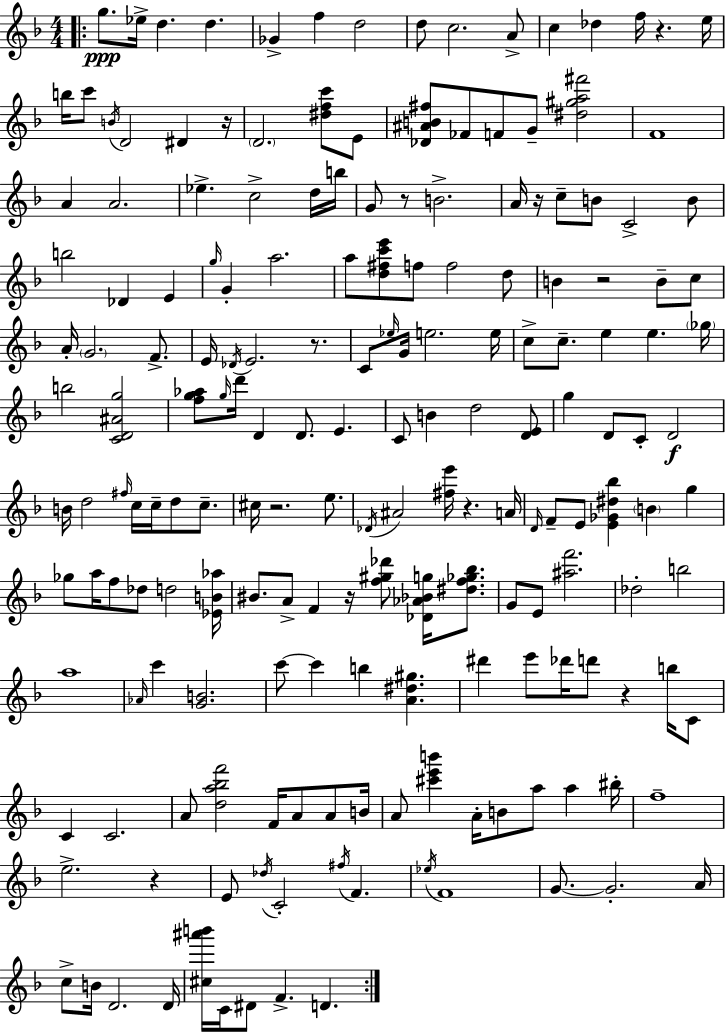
X:1
T:
M:4/4
L:1/8
K:Dm
|: !ppp!g3/2 !accent!_e/2 d3 d3 | !accent!_G2 f2 d4 | d c6 !accent!A | c2 _d2 f/2 z3 e/2 |
=b/2 c' {/=B/2} D4 ^D2 z/2 | D6 [^dfc'] E | [_D^A=B^f] _F =F !tenuto!G [^d^g=a^f']4 | F8 |
A2 A6 | !accent!_e3 !accent!c4 d/2 =b/2 | G z !accent!=B6 | A/2 z/2 !tenuto!c =B !accent!C4 =B |
=b4 _D2 E2 | {g/2} .G2 a6 | a [d^fc'e'] =f =f4 d | =B2 z4 !tenuto!=B c |
.A/2 G6 !accent!F3/2 | E/2 {/_D/2} E6 z3/2 | C {_e/2} G/2 =e6 =e/2 | !accent!c !tenuto!c3/2 e2 e3 _g/2 |
=b4 [CD^Ag]4 | [fg_a] {g/2} d'/2 D2 D3/2 E3 | C =B2 d4 [DE] | g2 D .C !f!D4 |
=B/2 d4 {^f/2} c/2 !tenuto!c/2 d !tenuto!c3/2 | ^c/2 z6 e3/2 | {/_D/2} ^A4 [^fe']/2 z3 =A/2 | {D/2} !tenuto!F E [E_G^db]2 =B2 =g2 |
_g a/2 f _d =d4 [_E=B_a]/2 | ^B3/2 !accent!A F2 z/2 [f^g_d'] [_D_A_B=g]/2 [^df_g_b]3/2 | G E [^af']6 | ._d4 =b4 |
a8 | {_A/2} c'2 [G=B]6 | c'- c'2 =b2 [A^d^g]3 | ^d'2 e' _d'/2 =d' z2 =b/2 C |
C2 C6 | A [dabf']4 F/2 A A =B/2 | A [^c'e'=b']2 .A/2 =B a a2 .^b/2 | !tenuto!f8 |
!accent!e6 z2 | E {/_d/2} .C4 {/^f/2} =F3 | {/_e/2} F8 | G3/2- .G6 A/2 |
!accent!c =B/2 D6 D/2 | [^c^a'=b']/2 =C/2 ^D !accent!F3 =D3 :|